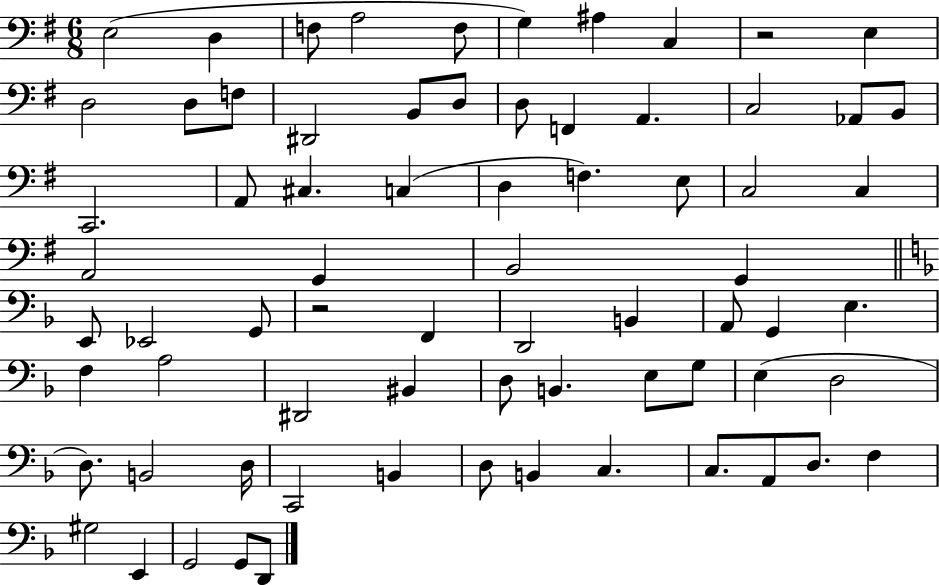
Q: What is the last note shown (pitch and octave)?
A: D2